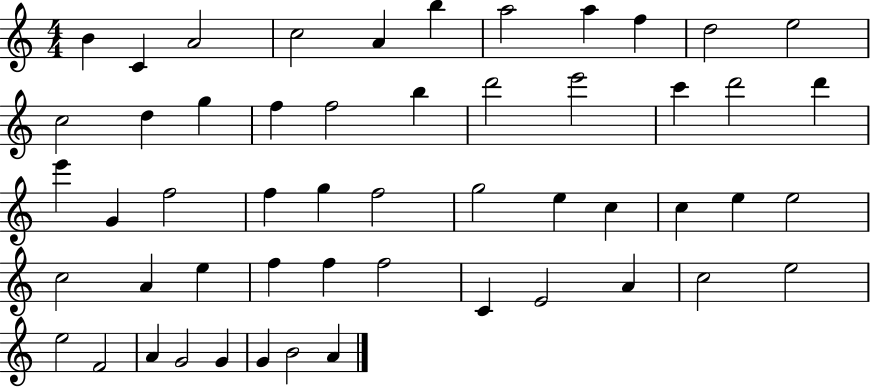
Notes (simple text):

B4/q C4/q A4/h C5/h A4/q B5/q A5/h A5/q F5/q D5/h E5/h C5/h D5/q G5/q F5/q F5/h B5/q D6/h E6/h C6/q D6/h D6/q E6/q G4/q F5/h F5/q G5/q F5/h G5/h E5/q C5/q C5/q E5/q E5/h C5/h A4/q E5/q F5/q F5/q F5/h C4/q E4/h A4/q C5/h E5/h E5/h F4/h A4/q G4/h G4/q G4/q B4/h A4/q